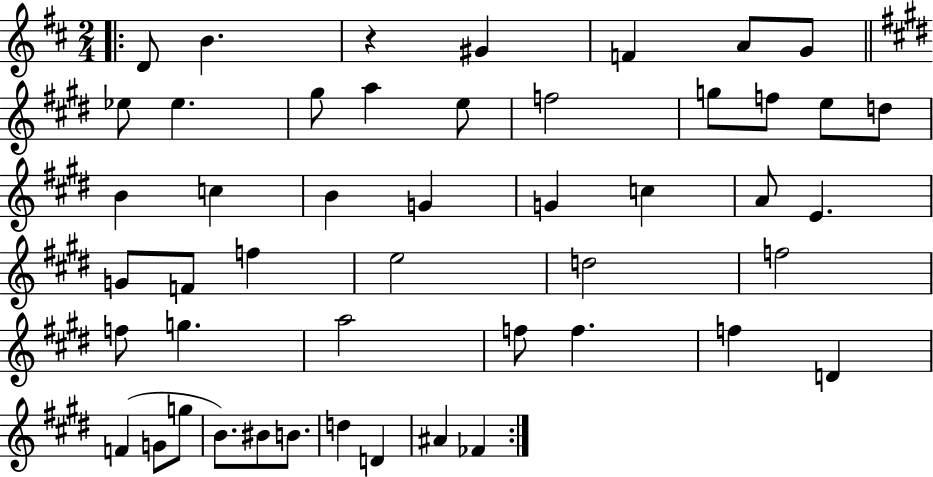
D4/e B4/q. R/q G#4/q F4/q A4/e G4/e Eb5/e Eb5/q. G#5/e A5/q E5/e F5/h G5/e F5/e E5/e D5/e B4/q C5/q B4/q G4/q G4/q C5/q A4/e E4/q. G4/e F4/e F5/q E5/h D5/h F5/h F5/e G5/q. A5/h F5/e F5/q. F5/q D4/q F4/q G4/e G5/e B4/e. B#4/e B4/e. D5/q D4/q A#4/q Fb4/q